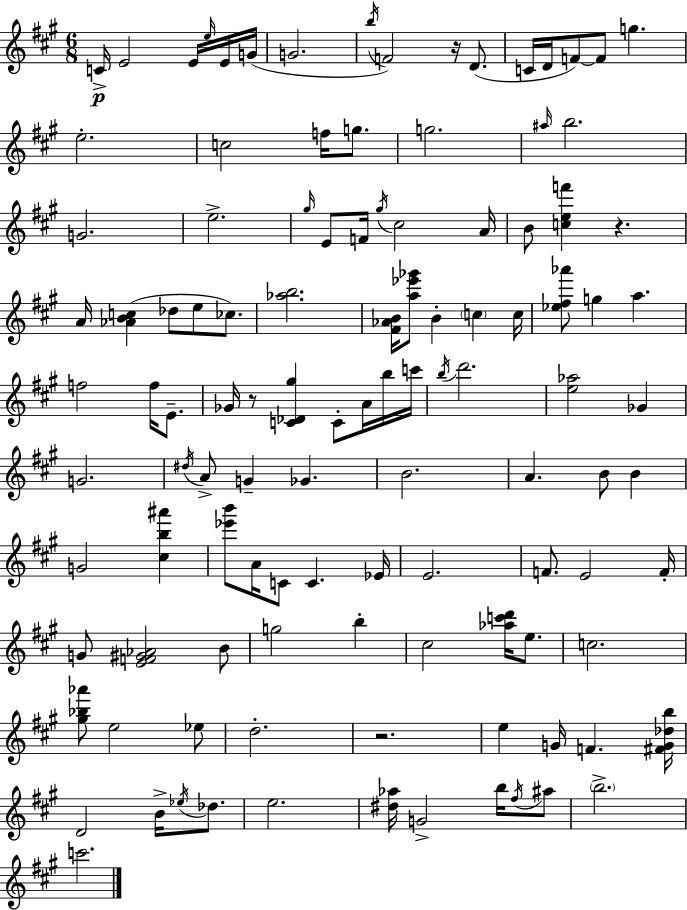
X:1
T:
M:6/8
L:1/8
K:A
!p!!accent!=C/2 E4 E/2 {e/2} E/2 (=G/2 | =G6 | {/b/2} =F4) z/2 (D3/2 | =C/2 D/2 =F-) =F =g3 |
.e6 | =c4 =f/2 =g3/2 | =g6 | {^a/2} b6 |
=G6 | !accent!e6 | {g/2} E =F/2 {/g/2} c4 A/2 | B [=ce=f']2 z3 |
A/2 ([_AB=c]2 _d e _c3/2) | [_ab]6 | [F_AB]/2 [=a_e'_g'] .B2 =c2 =c/2 | [_ef_a'] =g2 =a3 |
=f4 =f/2 !tenuto!E3/2 | _G/2 z [=C_D^g]2 .=C A/2 b/2 =c'/2 | {/b/2} d'6 | [e_a]4 _G2 |
=G6 | {/^d/2} !accent!A !tenuto!=G2 _G3 | B6 | A3 B B2 |
=G4 [cb^a']2 | [_e'b'] A/2 =C =C3 _E/2 | E6 | =F3/2 E4 .=F/2 |
=G [E=F^G_A]4 B | =g4 .b2 | c4 [_a=c'd']/2 e3/2 | =c6 |
[g_b_a'] e4 _e | .d6 | z6 | e2 =G/2 =F3 [^F=G_db]/2 |
D4 !accent!B/2 {/_e/2} _d3/2 | e6 | [^d_a]/2 !accent!=G4 b/2 {/f/2} ^a | !accent!b6 |
=c'6 |]